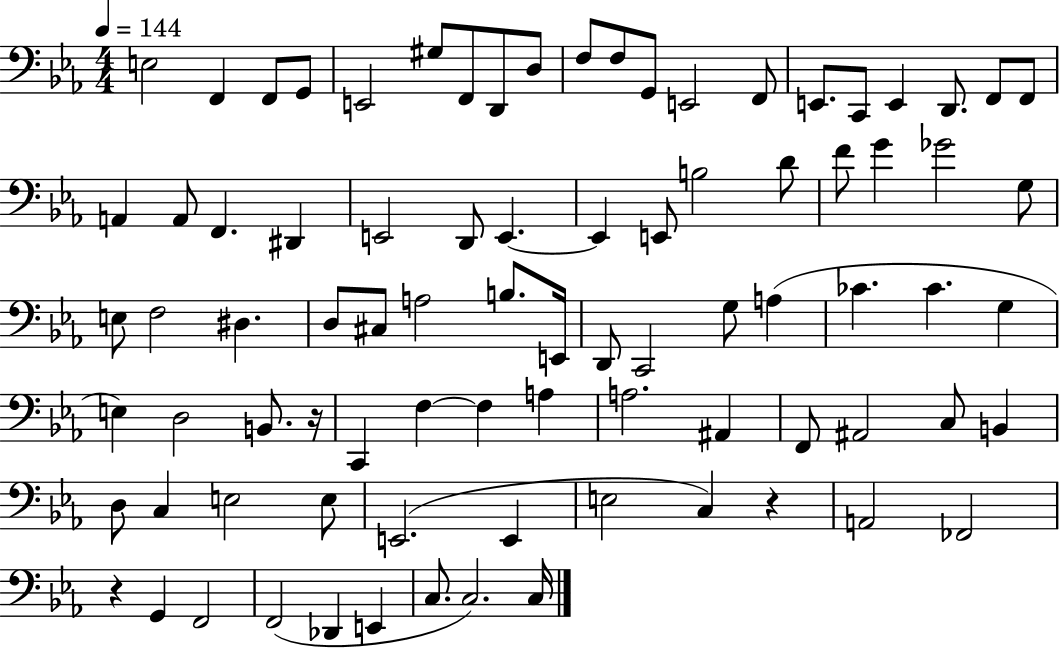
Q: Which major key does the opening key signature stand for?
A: Eb major